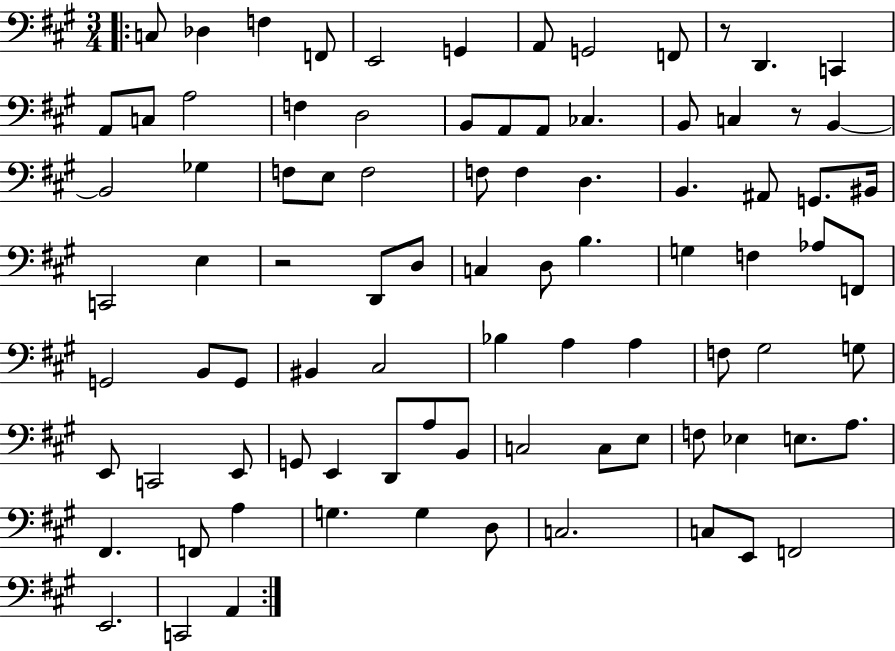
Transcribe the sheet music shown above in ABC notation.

X:1
T:
M:3/4
L:1/8
K:A clef=bass
|: =C, _D,2 =F,2 =F,, | E,,4 =G,,2 | A,, =G,,4 =F,, | z D,,3 =C,,2 |
A,, =C, A,4 | =F,2 D,4 | B,, A,, A,, _C,3 | B,, =C,2 z B,,2- |
B,,4 _G,2 | =F, E, =F,4 | =F, =F,2 D,3 | B,,3 ^A,, =G,,3/2 ^B,,/2 |
=C,,4 E,2 | z4 D,, D, | =C,2 D, B,3 | =G,2 =F,2 _A, =F,, |
=G,,4 B,, =G,, | ^B,,2 C,4 | _B,2 A,2 A,2 | =F, G,4 =G, |
E,, =C,,4 E,, | =G,, E,,2 D,, A, B,, | =C,4 =C, E, | =F, _E,2 =E,3/2 A,3/2 |
F,,3 =F,, A,2 | =G,3 =G,2 D, | =C,6 | =C, E,, =F,,4 |
E,,6 | =C,,4 A,,2 :|